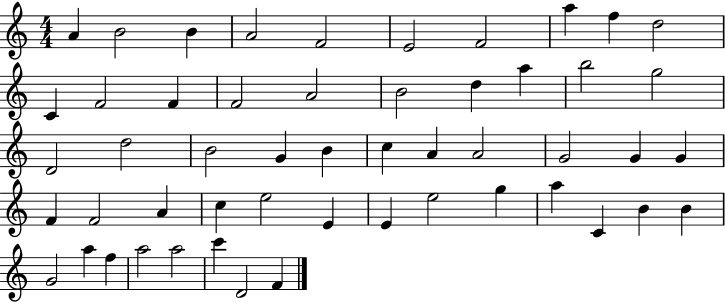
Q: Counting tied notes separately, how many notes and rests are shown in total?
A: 52